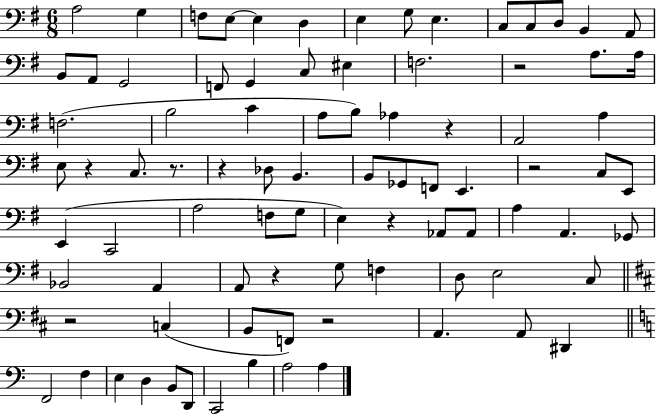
X:1
T:
M:6/8
L:1/8
K:G clef=bass
A,4 G,2 | =F, E,- E,2 D,2 | E,2 G, E,3 | C, C, D, B,,2 A,, |
B,, A,, G,,4 | =F,, G,,2 C, ^E,2 | =F,6 | z4 A,3/2 A,/2 |
(=F,6 | B,4 C2 | A, B,) _A,2 z2 | A,,4 A,2 |
E, z2 C,3/2 z3/2 | z2 _D, B,,3 | B,, _G,, =F,, E,,3 | z4 C, E,, |
(E,,2 C,,4 | A,4 =F, G, | E,2) z2 _A,, _A,, | A,2 A,,3 _G,, |
_B,,4 A,,2 | A,, z2 G, =F,2 | D, E,4 C, ||
K:Bm clef=bass
z4 (=C,2 | B,, =F,,) z4 | A,,3 A,, ^D,,2 ||
K:C clef=bass
F,,4 F,2 | E,2 D,2 B,, D,, | C,,4 B,2 | A,4 A,2 |]